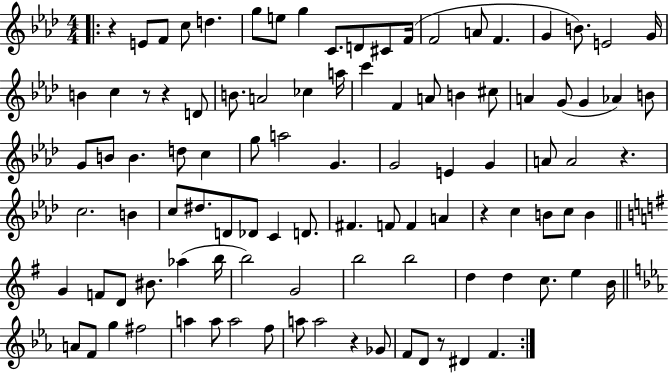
X:1
T:
M:4/4
L:1/8
K:Ab
|: z2 =E F c =d3 | g =e g2 C3/2 =D ^C (F/2 | F4 =A F3 | G2 =B3/2) =E4 G/2 |
=B2 c2 z z2 =D | =B3/2 =A4 _c2 =a/2 | c'2 F2 =A =B2 ^c | =A2 (G G2 _A2) =B |
G =B =B3 =d c2 | g =a4 G3 | G4 =E2 G2 | =A =A4 z3 |
c6 =B2 | c ^d3/2 =D _D C2 =D3/2 | ^F3 =F =F2 =A2 | z2 c2 =B c =B2 ||
K:Em
G2 =F D ^B3/2 (_a2 =b/2 | b4) G4 | b4 b4 | d2 d2 c3/2 e2 B/2 ||
K:Eb
=A F g2 ^f4 | =a2 =a =a4 f | =a =a4 z2 _G | F D z ^D2 F3 :|